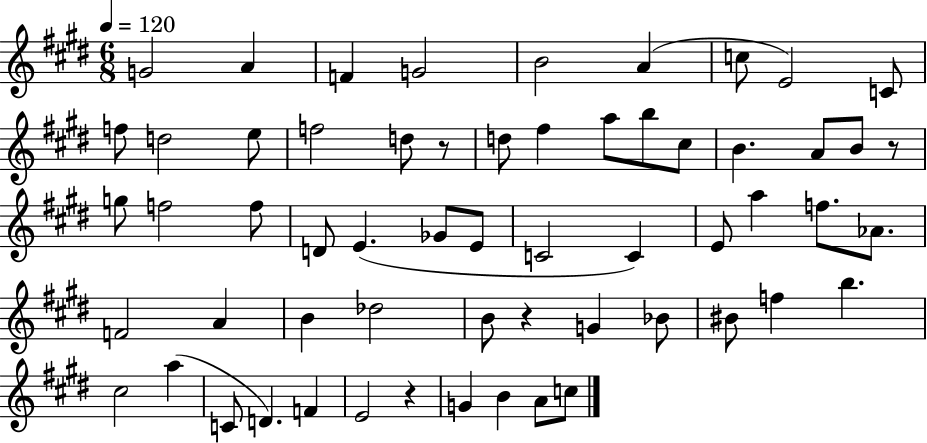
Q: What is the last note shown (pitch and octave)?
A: C5